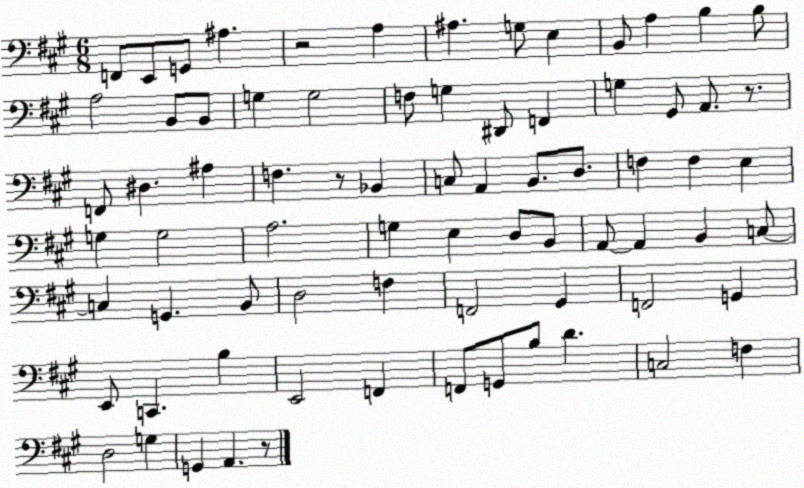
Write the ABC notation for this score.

X:1
T:
M:6/8
L:1/8
K:A clef=bass
=F,, E,, =G,, ^A,3 | z4 A,2 | ^A,3 =G, E,2 | B,, A,2 B,2 B, |
A,4 B,, B,, | =G,2 =G,4 | =F, =G,2 ^D,, =F,,2 | =G,2 ^G,, A,,3/2 z3/2 |
=F,, ^D,3 ^A,2 | =F,3 z _B,,2 | =C, A,,2 B,,3/2 D,3/2 | =F,2 =F,2 E,2 |
=G,2 =G,4 | A,6 | =G,2 E,2 D, B,, | A,,- A,,2 B,,2 =C,- |
=C,2 =G,,3 B,, | D,4 =F,2 | =F,,4 G,,2 | =F,,4 =G,,2 |
E,, =C,,3 B,2 | E,,4 =F,,2 | =F,, =G,, B, D3 | =C,4 =F,2 |
D,4 =G,2 | =G,,2 A,,3 z |]